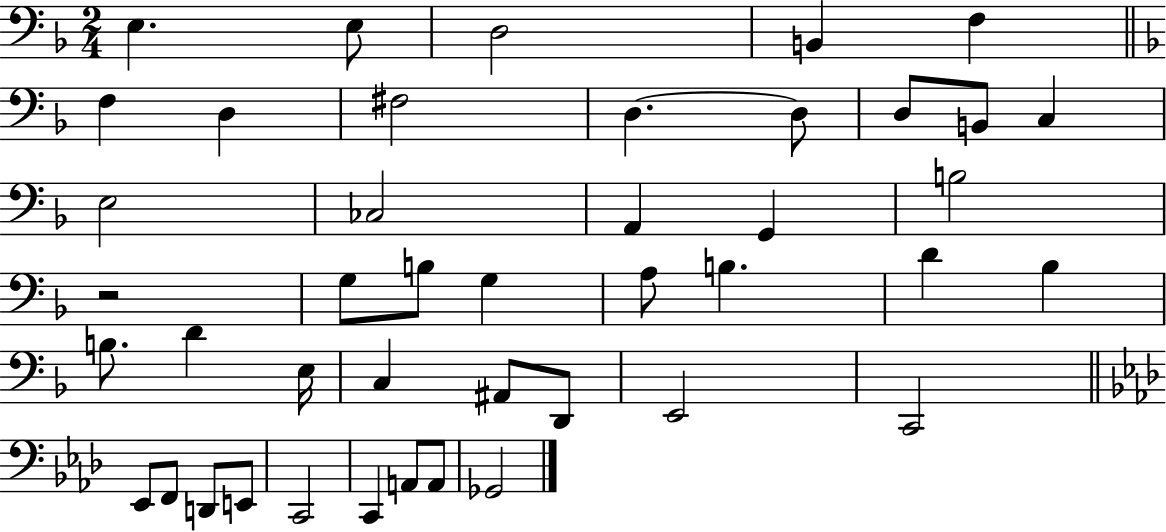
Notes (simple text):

E3/q. E3/e D3/h B2/q F3/q F3/q D3/q F#3/h D3/q. D3/e D3/e B2/e C3/q E3/h Cb3/h A2/q G2/q B3/h R/h G3/e B3/e G3/q A3/e B3/q. D4/q Bb3/q B3/e. D4/q E3/s C3/q A#2/e D2/e E2/h C2/h Eb2/e F2/e D2/e E2/e C2/h C2/q A2/e A2/e Gb2/h